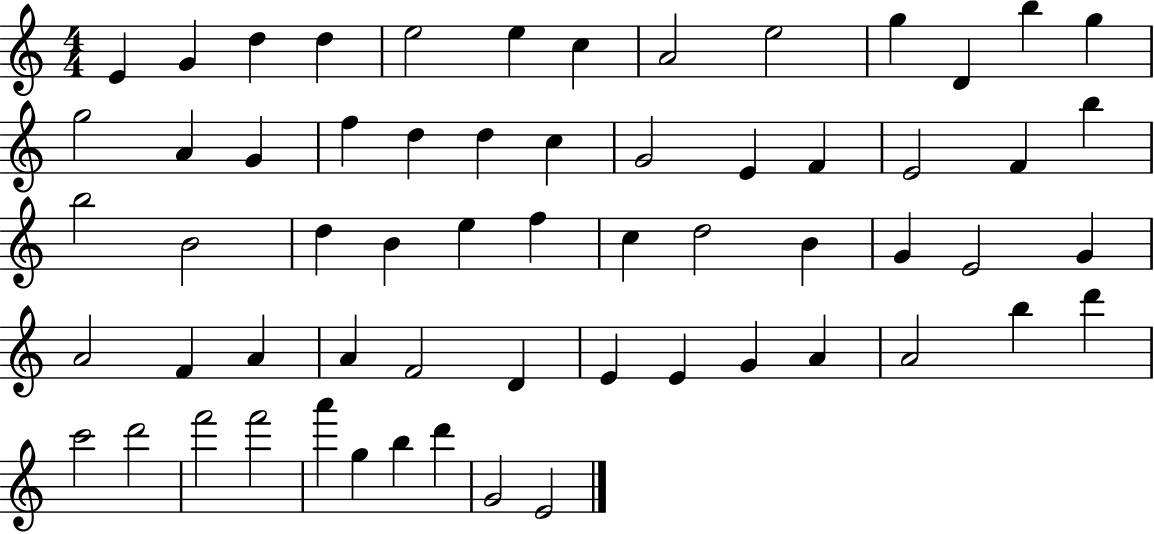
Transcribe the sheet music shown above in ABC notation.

X:1
T:
M:4/4
L:1/8
K:C
E2 G2 d2 d2 | e4 e2 c2 | A4 e4 | g2 D2 b2 g2 |
g4 A2 G2 | f2 d2 d2 c2 | G4 E2 F2 | E4 F2 b2 |
b4 B4 | d2 B2 e2 f2 | c2 d4 B2 | G2 E4 G2 |
A4 F2 A2 | A2 F4 D2 | E2 E2 G2 A2 | A4 b2 d'2 |
c'4 d'4 | f'4 f'4 | a'2 g2 b2 d'2 | G4 E4 |]